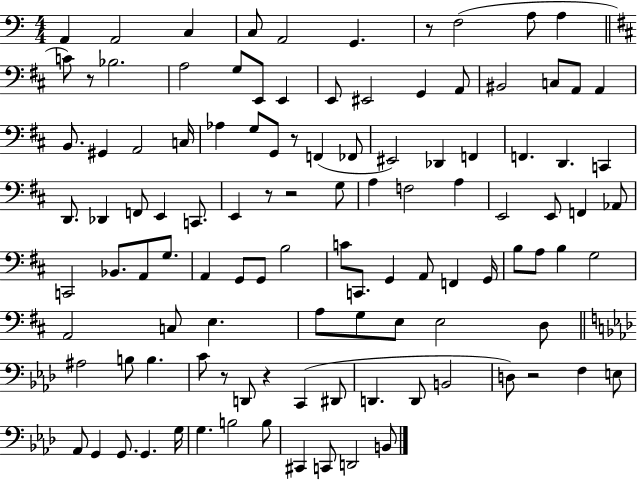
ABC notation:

X:1
T:
M:4/4
L:1/8
K:C clef=bass
A,,2 A,,4 C,2 | C, A,,4 G,,3 | z (F,4 A, A,2 ||
K:D clef=bass
=C) z _B,6 | A,4 G, E,, E,,2 | E,, ^E,,4 G,,2 A,, | ^B,,4 =C, A,, A,,2 |
B,,3/2 ^G,,2 A,,4 =C,/2 | _A,2 G, G,, z (=F,,2 _F,, | ^E,,4) _D,,2 =F,,2 | =F,,3 D,,3 =C,,2 |
D,,3/2 _D,,2 =F,, E,,2 =C,,3/2 | E,,2 z z4 G, | A,2 =F,4 A,2 | E,,4 E,, =F,,2 _A,, |
=C,,4 _B,,3/2 A,, G,3/2 | A,,2 G,, G,, B,4 | =C =C,,3/2 G,,2 A,, =F,,2 G,,/2 | B, A, B,2 G,4 |
A,,4 =C, E,3 | A, G, E, E,4 D, ||
K:Fm clef=bass
^A,4 =B, =B,3 | C z =D,, z2 (C,,2 ^D,, | =D,,3 =D,, =B,,4 | =D,) z4 F,2 =E, |
A,, G,,2 G,,3/2 G,,3 G,/2 | G,3 =B,4 =B, | ^C,,2 =C,, =D,,4 =B,, |]